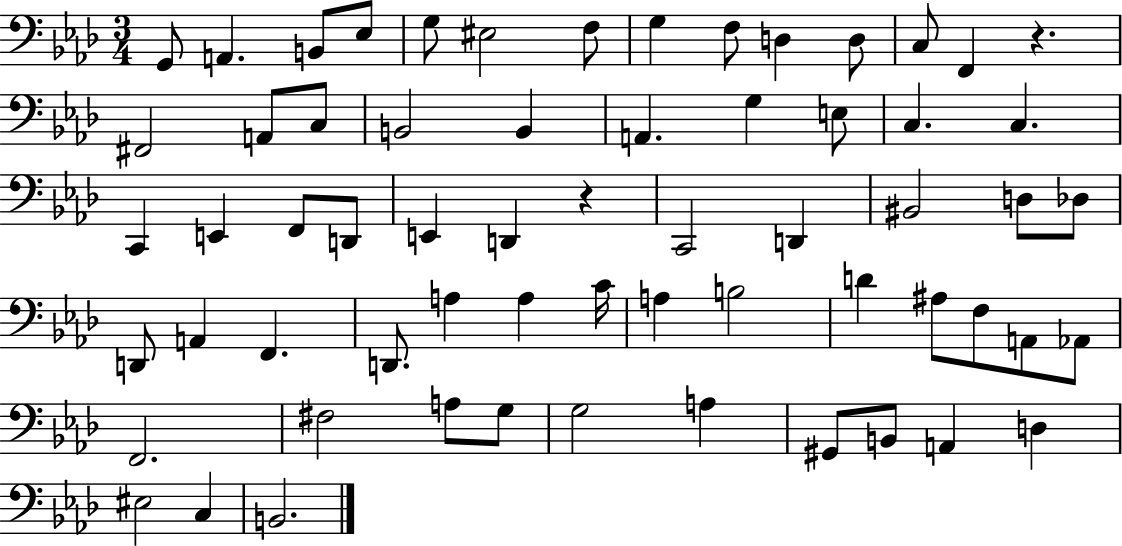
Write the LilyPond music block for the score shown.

{
  \clef bass
  \numericTimeSignature
  \time 3/4
  \key aes \major
  g,8 a,4. b,8 ees8 | g8 eis2 f8 | g4 f8 d4 d8 | c8 f,4 r4. | \break fis,2 a,8 c8 | b,2 b,4 | a,4. g4 e8 | c4. c4. | \break c,4 e,4 f,8 d,8 | e,4 d,4 r4 | c,2 d,4 | bis,2 d8 des8 | \break d,8 a,4 f,4. | d,8. a4 a4 c'16 | a4 b2 | d'4 ais8 f8 a,8 aes,8 | \break f,2. | fis2 a8 g8 | g2 a4 | gis,8 b,8 a,4 d4 | \break eis2 c4 | b,2. | \bar "|."
}